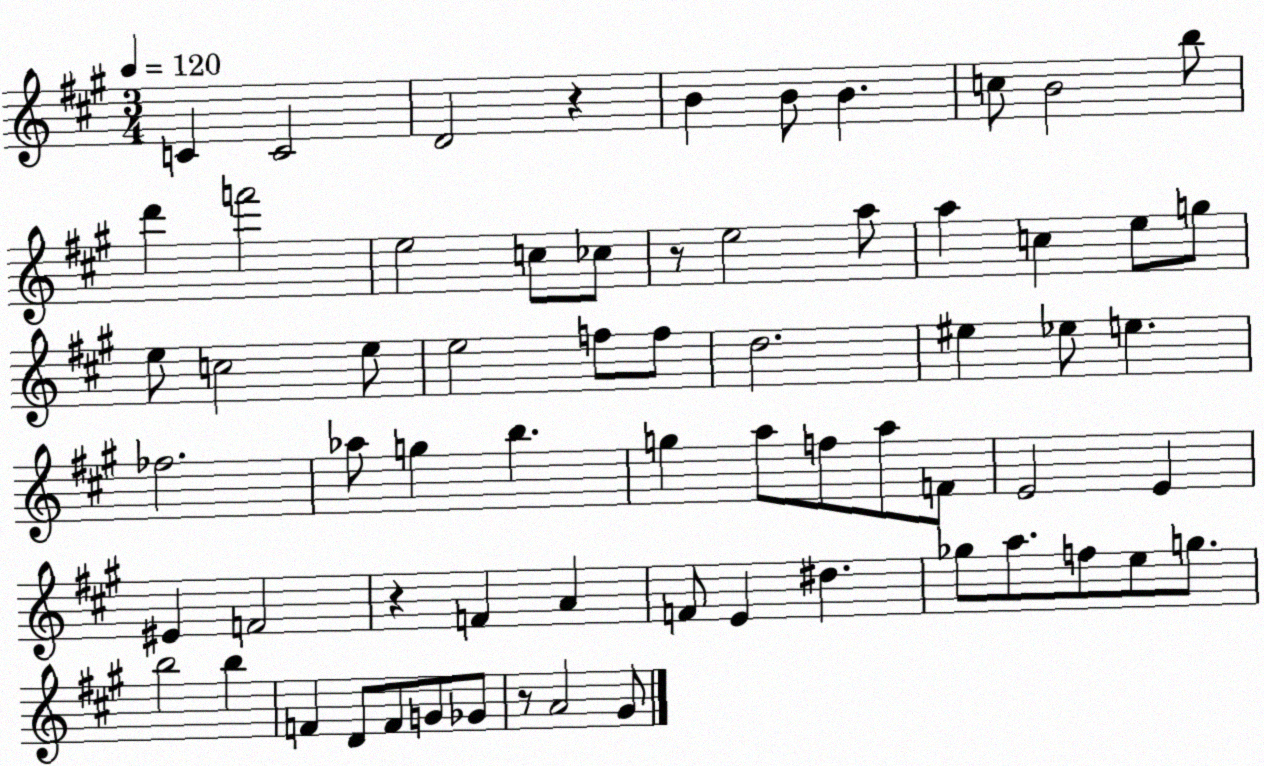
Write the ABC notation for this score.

X:1
T:
M:3/4
L:1/8
Q:1/4=120
K:A
=C2 =C4 | D4 z2 | B2 B B3 | =c B4 b |
d'2 =f'4 | e4 =c _c | z e4 a | a2 =c2 e =g |
e =c4 e | e4 =f =f | d6 | ^e2 _e =e3 |
_f6 | _a =g2 b3 | =g2 a =f a =F | E4 E2 |
^E2 =F4 | z2 =F2 A2 | =F E2 ^d3 | _g a3/2 =f e =g3/2 |
b4 b2 | =F2 D =F =G _G | z A4 G |]